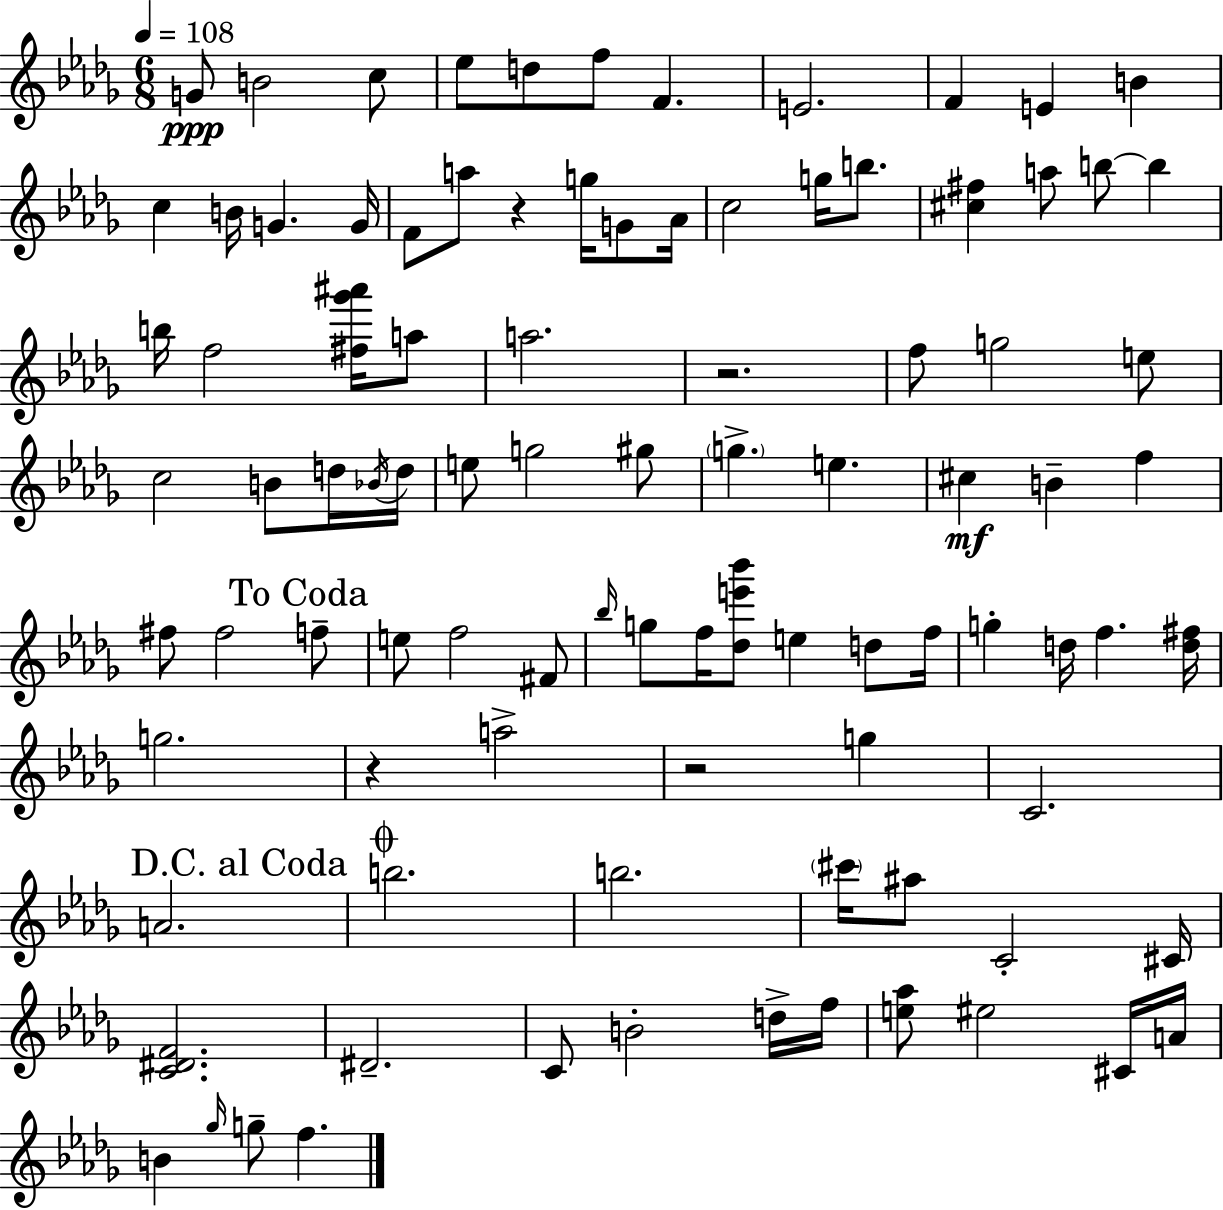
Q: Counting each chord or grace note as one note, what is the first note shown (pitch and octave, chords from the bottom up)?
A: G4